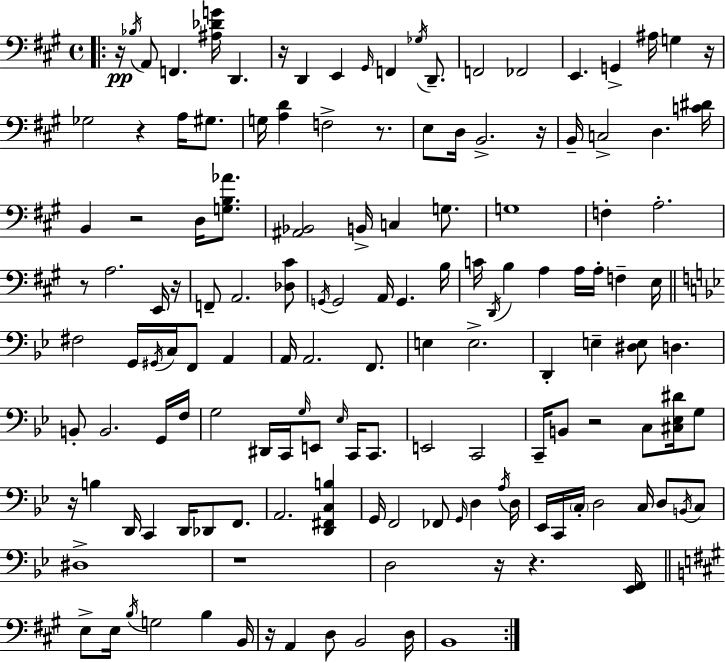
{
  \clef bass
  \time 4/4
  \defaultTimeSignature
  \key a \major
  \repeat volta 2 { \bar ".|:" r16\pp \acciaccatura { bes16 } a,8 f,4. <ais des' g'>16 d,4. | r16 d,4 e,4 \grace { gis,16 } f,4 \acciaccatura { ges16 } d,8.-- | f,2 fes,2 | e,4. g,4-> ais16 g4 r16 | \break ges2 r4 a16 gis8. | g16 <a d'>4 f2-> r8. | e8 d16 b,2.-> r16 | b,16-- c2-> d4. <c' dis'>16 | \break b,4 r2 d16 <g b aes'>8. | <ais, bes,>2 b,16-> c4 g8. | g1 | f4-. a2.-. | \break r8 a2. e,16 r16 | f,8-- a,2. <des cis'>8 | \acciaccatura { g,16 } g,2 a,16 g,4. b16 | c'16 \acciaccatura { d,16 } b4 a4 a16 a16-. f4-- e16 | \break \bar "||" \break \key bes \major fis2 g,16 \acciaccatura { gis,16 } c16 f,8 a,4 | a,16 a,2. f,8. | e4 e2.-> | d,4-. e4-- <dis e>8 d4. | \break b,8-. b,2. g,16 f16 | g2 dis,16 c,16 \grace { g16 } e,8 \grace { ees16 } c,16 c,8. | e,2 c,2 | c,16-- b,8 r2 c8 <cis ees dis'>16 g8 | \break r16 b4 d,16 c,4 d,16 des,8 f,8. | a,2. <d, fis, c b>4 | g,16 f,2 fes,8 \grace { g,16 } d4 \acciaccatura { a16 } d16 | ees,16 c,16 \parenthesize c16-. d2 c16 d8 \acciaccatura { b,16 } c8 | \break dis1-> | r1 | d2 r16 r4. <ees, f,>16 | \bar "||" \break \key a \major e8-> e16 \acciaccatura { b16 } g2 b4 b,16 | r16 a,4 d8 b,2 d16 | b,1 | }
}